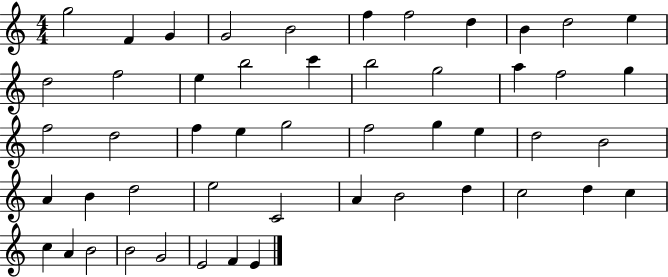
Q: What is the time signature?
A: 4/4